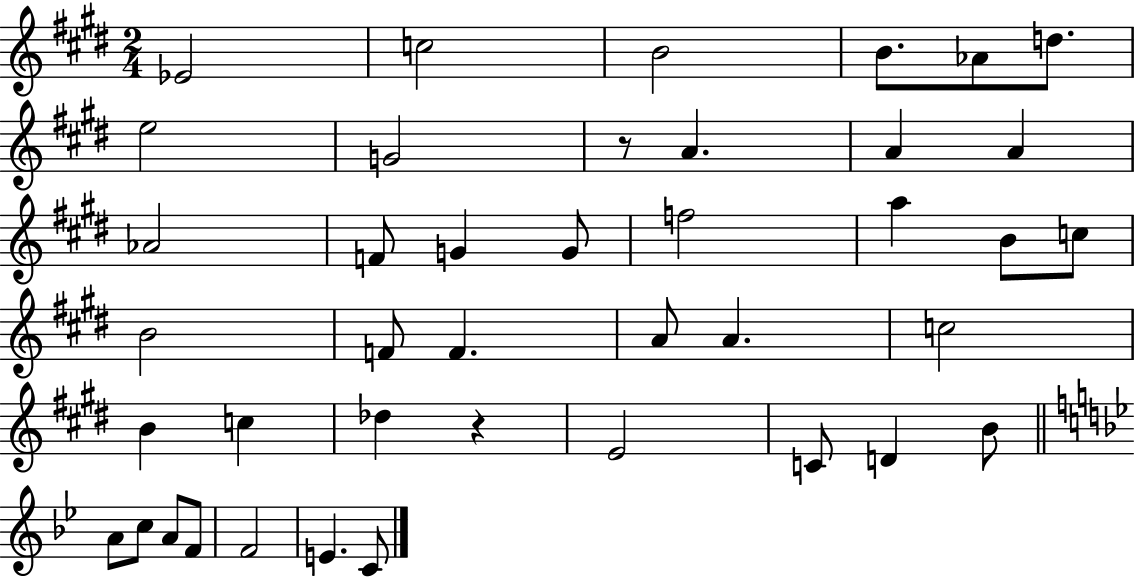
Eb4/h C5/h B4/h B4/e. Ab4/e D5/e. E5/h G4/h R/e A4/q. A4/q A4/q Ab4/h F4/e G4/q G4/e F5/h A5/q B4/e C5/e B4/h F4/e F4/q. A4/e A4/q. C5/h B4/q C5/q Db5/q R/q E4/h C4/e D4/q B4/e A4/e C5/e A4/e F4/e F4/h E4/q. C4/e